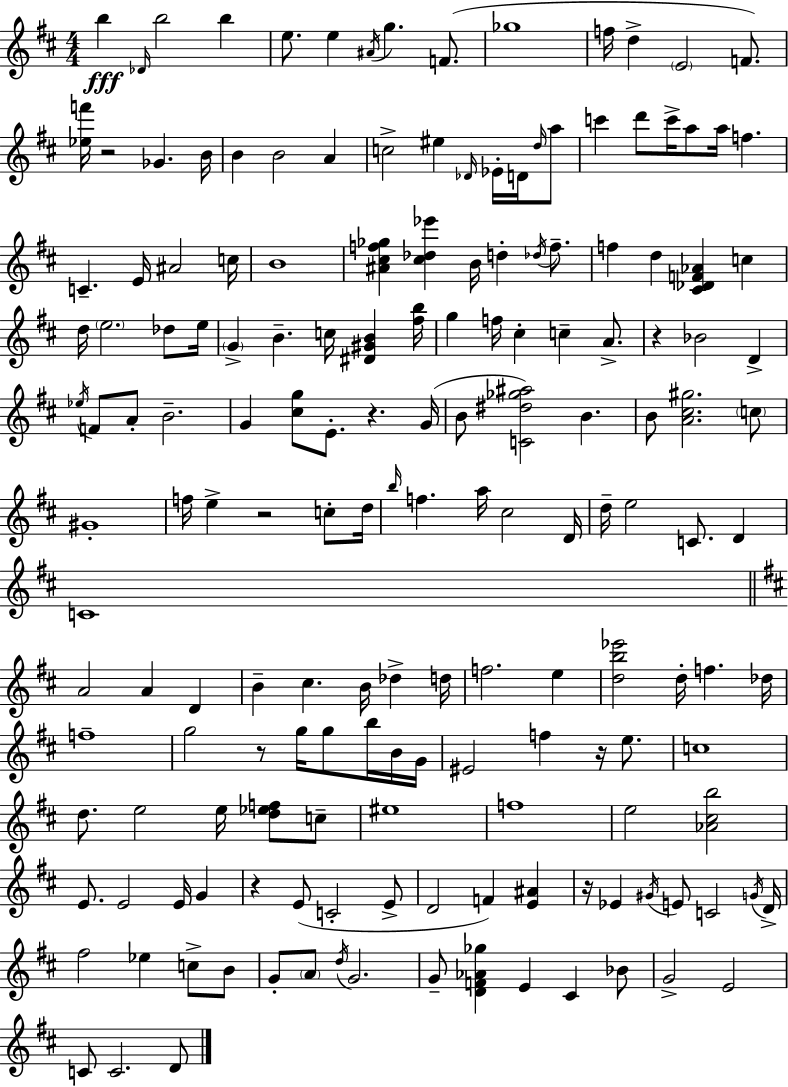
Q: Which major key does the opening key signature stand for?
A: D major